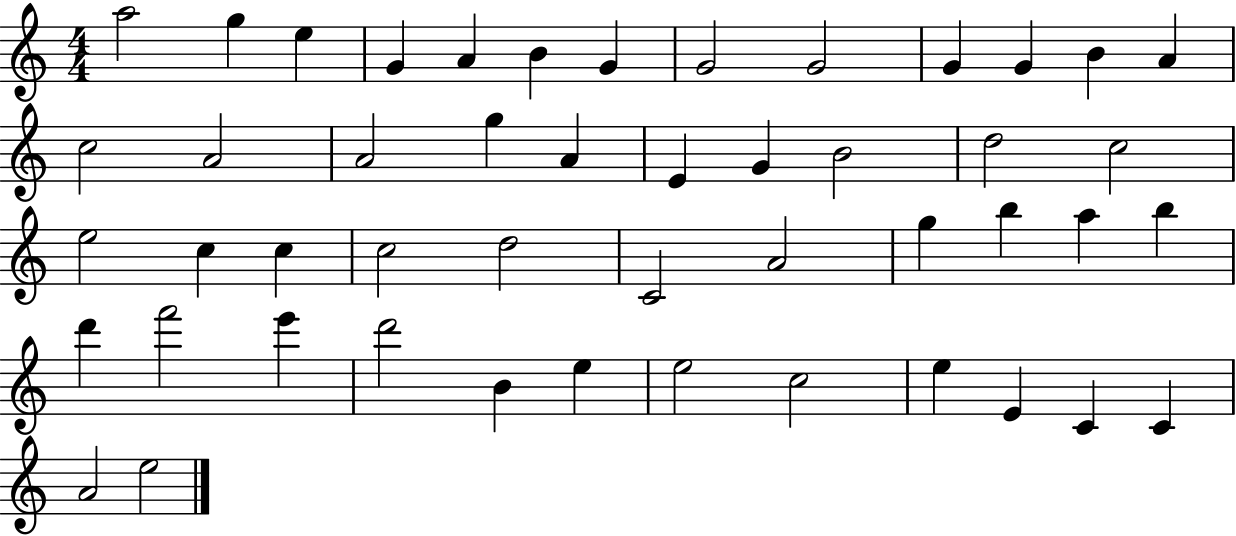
X:1
T:
M:4/4
L:1/8
K:C
a4 g2 e2 | G2 A2 B2 G2 | G4 G4 | G2 G2 B2 A2 |
c4 A4 | A4 g2 A2 | E2 G2 B4 | d4 c4 |
e4 c2 c2 | c4 d4 | C4 A4 | g2 b2 a2 b2 |
d'2 f'4 e'2 | d'4 B2 e2 | e4 c4 | e2 E2 C2 C2 |
A4 e4 |]